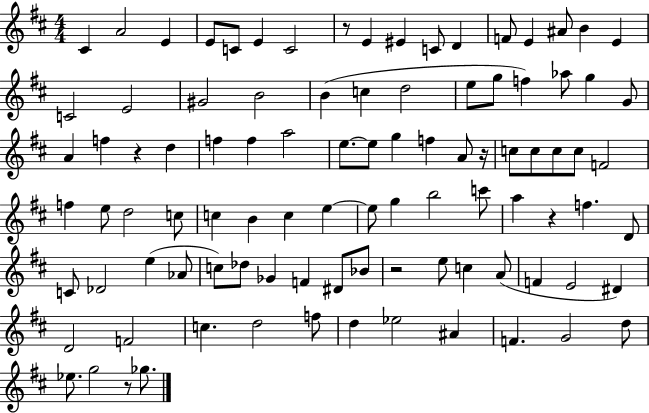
C#4/q A4/h E4/q E4/e C4/e E4/q C4/h R/e E4/q E#4/q C4/e D4/q F4/e E4/q A#4/e B4/q E4/q C4/h E4/h G#4/h B4/h B4/q C5/q D5/h E5/e G5/e F5/q Ab5/e G5/q G4/e A4/q F5/q R/q D5/q F5/q F5/q A5/h E5/e. E5/e G5/q F5/q A4/e R/s C5/e C5/e C5/e C5/e F4/h F5/q E5/e D5/h C5/e C5/q B4/q C5/q E5/q E5/e G5/q B5/h C6/e A5/q R/q F5/q. D4/e C4/e Db4/h E5/q Ab4/e C5/e Db5/e Gb4/q F4/q D#4/e Bb4/e R/h E5/e C5/q A4/e F4/q E4/h D#4/q D4/h F4/h C5/q. D5/h F5/e D5/q Eb5/h A#4/q F4/q. G4/h D5/e Eb5/e. G5/h R/e Gb5/e.